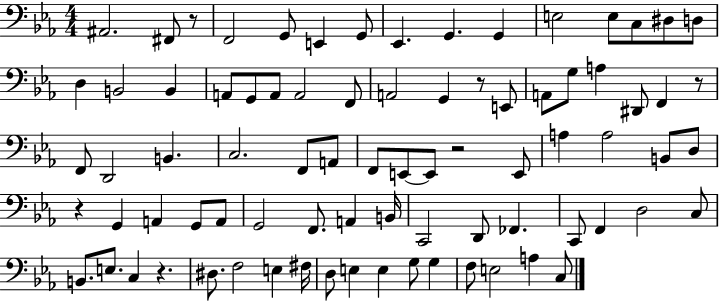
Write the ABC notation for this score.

X:1
T:
M:4/4
L:1/8
K:Eb clef=bass
^A,,6 ^F,, z | F,,4 G,, =E,,2 G,, | E,,3 G,,3 G,,2 | =E,4 =E, C, ^D, =D, |
D,2 =B,,4 =B,,2 | =A,, G,, =A,, =A,,4 F,, | =A,,4 G,,2 z =E,, | =A,, G, =A,2 ^D,, F,,2 z |
F,, D,,4 =B,,3 | C,6 F,, =A,, | F,, =E,,- =E,, z4 =E,, | =A,2 =A,4 =B,, D, |
z2 G,,2 =A,,2 G,, =A,, | G,,4 F,,3/2 =A,,2 =B,,/2 | C,,4 D,, _F,,3 | C,, F,,2 D,4 C, |
=B,,3/2 =E,3/2 C,2 z3 | ^D,3/2 F,4 =E,2 ^F,/2 | D, =E,2 =E,2 G, G,2 | F, =E,4 =A,2 C, |]